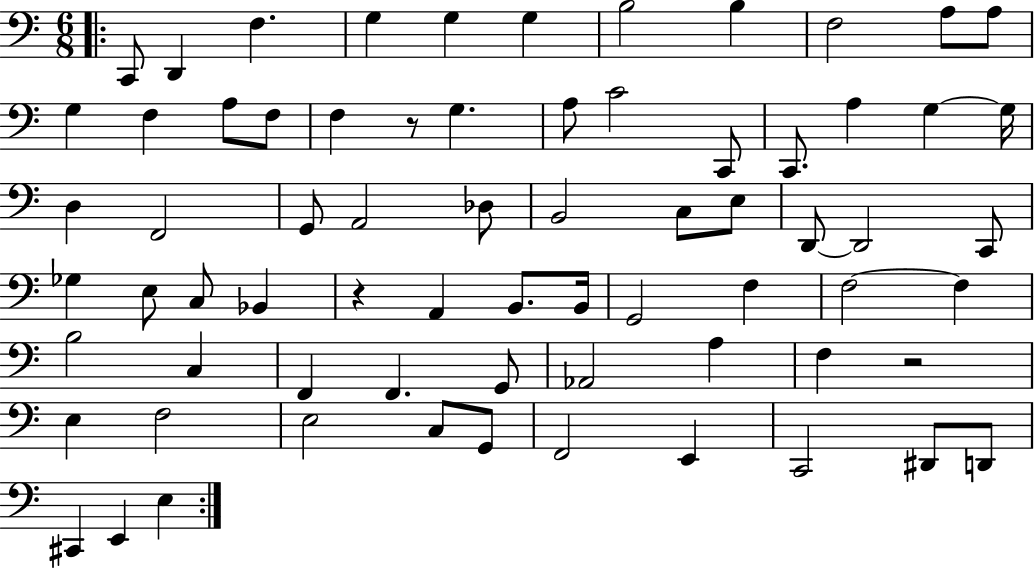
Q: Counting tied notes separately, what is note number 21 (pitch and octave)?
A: C2